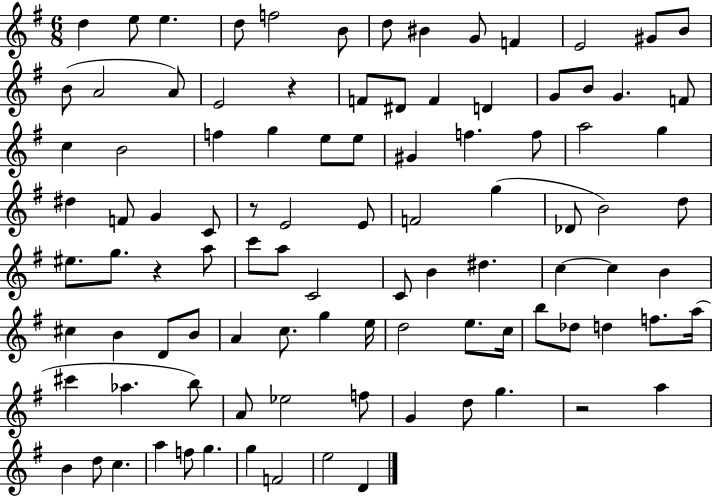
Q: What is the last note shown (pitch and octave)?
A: D4